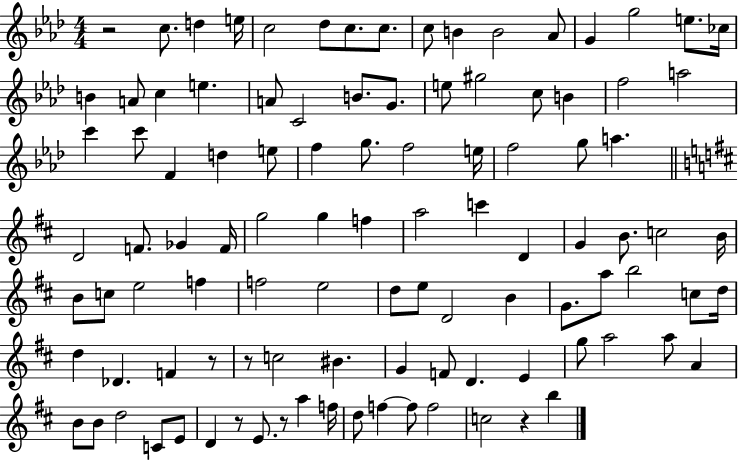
{
  \clef treble
  \numericTimeSignature
  \time 4/4
  \key aes \major
  r2 c''8. d''4 e''16 | c''2 des''8 c''8. c''8. | c''8 b'4 b'2 aes'8 | g'4 g''2 e''8. ces''16 | \break b'4 a'8 c''4 e''4. | a'8 c'2 b'8. g'8. | e''8 gis''2 c''8 b'4 | f''2 a''2 | \break c'''4 c'''8 f'4 d''4 e''8 | f''4 g''8. f''2 e''16 | f''2 g''8 a''4. | \bar "||" \break \key d \major d'2 f'8. ges'4 f'16 | g''2 g''4 f''4 | a''2 c'''4 d'4 | g'4 b'8. c''2 b'16 | \break b'8 c''8 e''2 f''4 | f''2 e''2 | d''8 e''8 d'2 b'4 | g'8. a''8 b''2 c''8 d''16 | \break d''4 des'4. f'4 r8 | r8 c''2 bis'4. | g'4 f'8 d'4. e'4 | g''8 a''2 a''8 a'4 | \break b'8 b'8 d''2 c'8 e'8 | d'4 r8 e'8. r8 a''4 f''16 | d''8 f''4~ f''8 f''2 | c''2 r4 b''4 | \break \bar "|."
}